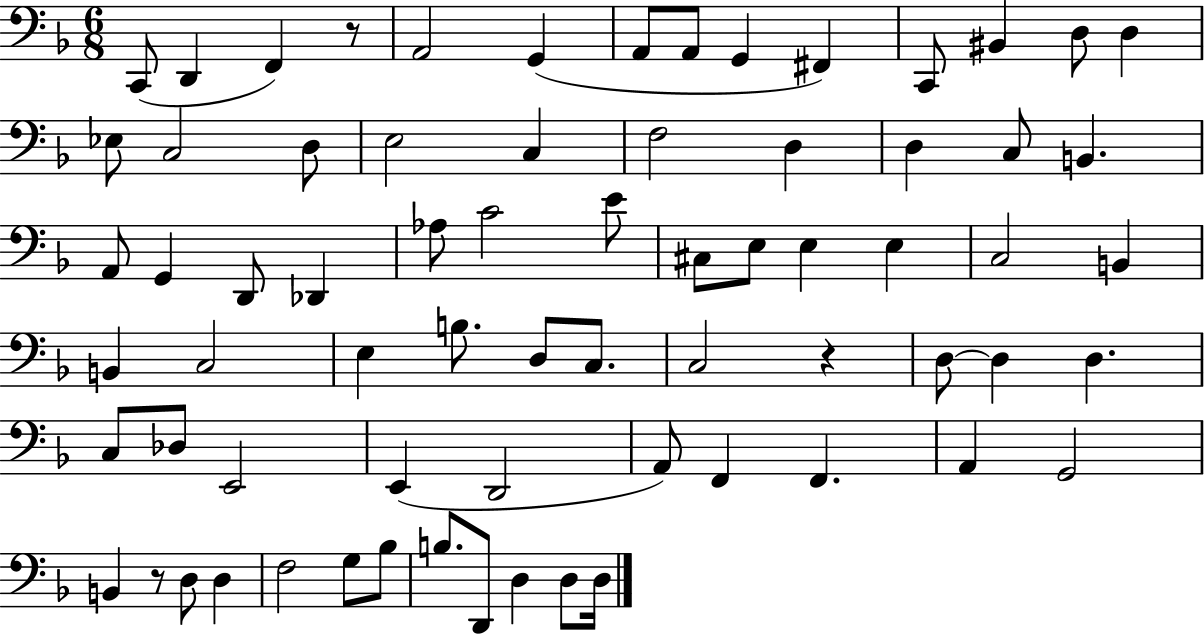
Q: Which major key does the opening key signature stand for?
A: F major